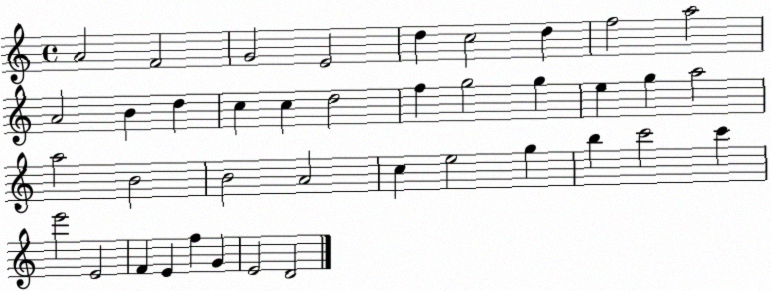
X:1
T:
M:C
L:1/8
K:C
A4 F4 | G4 E4 | d2 c4 d2 | f4 a4 |
A4 B2 d2 | c2 c2 d4 | f2 g4 g2 | e2 g2 a4 |
a4 B4 | B4 A4 | c2 e4 g2 | b2 c'4 c'2 |
e'4 E4 | F2 E2 f2 G2 | E4 D4 |]